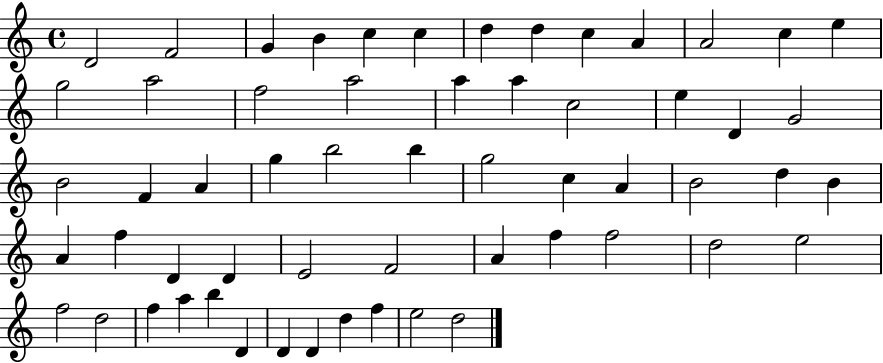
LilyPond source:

{
  \clef treble
  \time 4/4
  \defaultTimeSignature
  \key c \major
  d'2 f'2 | g'4 b'4 c''4 c''4 | d''4 d''4 c''4 a'4 | a'2 c''4 e''4 | \break g''2 a''2 | f''2 a''2 | a''4 a''4 c''2 | e''4 d'4 g'2 | \break b'2 f'4 a'4 | g''4 b''2 b''4 | g''2 c''4 a'4 | b'2 d''4 b'4 | \break a'4 f''4 d'4 d'4 | e'2 f'2 | a'4 f''4 f''2 | d''2 e''2 | \break f''2 d''2 | f''4 a''4 b''4 d'4 | d'4 d'4 d''4 f''4 | e''2 d''2 | \break \bar "|."
}